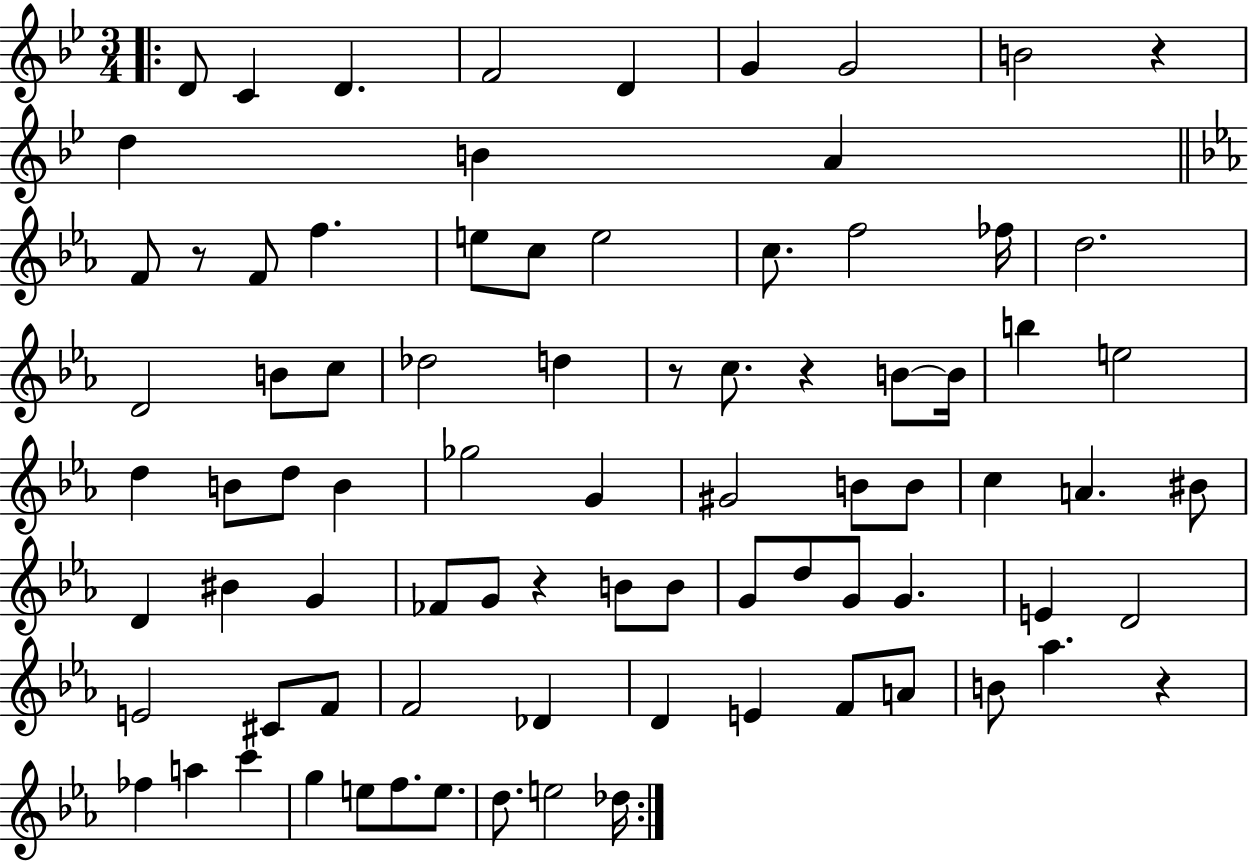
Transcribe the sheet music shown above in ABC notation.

X:1
T:
M:3/4
L:1/8
K:Bb
|: D C2 D3 | F4 D2 | G2 G4 | =B4 z2 |
d2 =B2 A2 ||
K:Eb
F z F f3 | =e c =e4 | c3/2 f4 _f/2 | d6 |
D4 =B c | _d4 =d2 | z c3/2 z2 =B- =B/2 | =b2 =e4 |
d2 =B d =B2 | _g4 =G2 | ^G4 =B =B | c2 =A3 ^B |
D2 ^B2 G2 | _F G z2 =B =B | G d G G3 | =E2 D4 |
=E4 ^C F | F4 _D2 | D2 =E2 F =A | =B a3 z2 |
_f2 =a2 c'2 | g2 =e f3/2 =e3/2 | d3/2 =e4 _d/2 :|